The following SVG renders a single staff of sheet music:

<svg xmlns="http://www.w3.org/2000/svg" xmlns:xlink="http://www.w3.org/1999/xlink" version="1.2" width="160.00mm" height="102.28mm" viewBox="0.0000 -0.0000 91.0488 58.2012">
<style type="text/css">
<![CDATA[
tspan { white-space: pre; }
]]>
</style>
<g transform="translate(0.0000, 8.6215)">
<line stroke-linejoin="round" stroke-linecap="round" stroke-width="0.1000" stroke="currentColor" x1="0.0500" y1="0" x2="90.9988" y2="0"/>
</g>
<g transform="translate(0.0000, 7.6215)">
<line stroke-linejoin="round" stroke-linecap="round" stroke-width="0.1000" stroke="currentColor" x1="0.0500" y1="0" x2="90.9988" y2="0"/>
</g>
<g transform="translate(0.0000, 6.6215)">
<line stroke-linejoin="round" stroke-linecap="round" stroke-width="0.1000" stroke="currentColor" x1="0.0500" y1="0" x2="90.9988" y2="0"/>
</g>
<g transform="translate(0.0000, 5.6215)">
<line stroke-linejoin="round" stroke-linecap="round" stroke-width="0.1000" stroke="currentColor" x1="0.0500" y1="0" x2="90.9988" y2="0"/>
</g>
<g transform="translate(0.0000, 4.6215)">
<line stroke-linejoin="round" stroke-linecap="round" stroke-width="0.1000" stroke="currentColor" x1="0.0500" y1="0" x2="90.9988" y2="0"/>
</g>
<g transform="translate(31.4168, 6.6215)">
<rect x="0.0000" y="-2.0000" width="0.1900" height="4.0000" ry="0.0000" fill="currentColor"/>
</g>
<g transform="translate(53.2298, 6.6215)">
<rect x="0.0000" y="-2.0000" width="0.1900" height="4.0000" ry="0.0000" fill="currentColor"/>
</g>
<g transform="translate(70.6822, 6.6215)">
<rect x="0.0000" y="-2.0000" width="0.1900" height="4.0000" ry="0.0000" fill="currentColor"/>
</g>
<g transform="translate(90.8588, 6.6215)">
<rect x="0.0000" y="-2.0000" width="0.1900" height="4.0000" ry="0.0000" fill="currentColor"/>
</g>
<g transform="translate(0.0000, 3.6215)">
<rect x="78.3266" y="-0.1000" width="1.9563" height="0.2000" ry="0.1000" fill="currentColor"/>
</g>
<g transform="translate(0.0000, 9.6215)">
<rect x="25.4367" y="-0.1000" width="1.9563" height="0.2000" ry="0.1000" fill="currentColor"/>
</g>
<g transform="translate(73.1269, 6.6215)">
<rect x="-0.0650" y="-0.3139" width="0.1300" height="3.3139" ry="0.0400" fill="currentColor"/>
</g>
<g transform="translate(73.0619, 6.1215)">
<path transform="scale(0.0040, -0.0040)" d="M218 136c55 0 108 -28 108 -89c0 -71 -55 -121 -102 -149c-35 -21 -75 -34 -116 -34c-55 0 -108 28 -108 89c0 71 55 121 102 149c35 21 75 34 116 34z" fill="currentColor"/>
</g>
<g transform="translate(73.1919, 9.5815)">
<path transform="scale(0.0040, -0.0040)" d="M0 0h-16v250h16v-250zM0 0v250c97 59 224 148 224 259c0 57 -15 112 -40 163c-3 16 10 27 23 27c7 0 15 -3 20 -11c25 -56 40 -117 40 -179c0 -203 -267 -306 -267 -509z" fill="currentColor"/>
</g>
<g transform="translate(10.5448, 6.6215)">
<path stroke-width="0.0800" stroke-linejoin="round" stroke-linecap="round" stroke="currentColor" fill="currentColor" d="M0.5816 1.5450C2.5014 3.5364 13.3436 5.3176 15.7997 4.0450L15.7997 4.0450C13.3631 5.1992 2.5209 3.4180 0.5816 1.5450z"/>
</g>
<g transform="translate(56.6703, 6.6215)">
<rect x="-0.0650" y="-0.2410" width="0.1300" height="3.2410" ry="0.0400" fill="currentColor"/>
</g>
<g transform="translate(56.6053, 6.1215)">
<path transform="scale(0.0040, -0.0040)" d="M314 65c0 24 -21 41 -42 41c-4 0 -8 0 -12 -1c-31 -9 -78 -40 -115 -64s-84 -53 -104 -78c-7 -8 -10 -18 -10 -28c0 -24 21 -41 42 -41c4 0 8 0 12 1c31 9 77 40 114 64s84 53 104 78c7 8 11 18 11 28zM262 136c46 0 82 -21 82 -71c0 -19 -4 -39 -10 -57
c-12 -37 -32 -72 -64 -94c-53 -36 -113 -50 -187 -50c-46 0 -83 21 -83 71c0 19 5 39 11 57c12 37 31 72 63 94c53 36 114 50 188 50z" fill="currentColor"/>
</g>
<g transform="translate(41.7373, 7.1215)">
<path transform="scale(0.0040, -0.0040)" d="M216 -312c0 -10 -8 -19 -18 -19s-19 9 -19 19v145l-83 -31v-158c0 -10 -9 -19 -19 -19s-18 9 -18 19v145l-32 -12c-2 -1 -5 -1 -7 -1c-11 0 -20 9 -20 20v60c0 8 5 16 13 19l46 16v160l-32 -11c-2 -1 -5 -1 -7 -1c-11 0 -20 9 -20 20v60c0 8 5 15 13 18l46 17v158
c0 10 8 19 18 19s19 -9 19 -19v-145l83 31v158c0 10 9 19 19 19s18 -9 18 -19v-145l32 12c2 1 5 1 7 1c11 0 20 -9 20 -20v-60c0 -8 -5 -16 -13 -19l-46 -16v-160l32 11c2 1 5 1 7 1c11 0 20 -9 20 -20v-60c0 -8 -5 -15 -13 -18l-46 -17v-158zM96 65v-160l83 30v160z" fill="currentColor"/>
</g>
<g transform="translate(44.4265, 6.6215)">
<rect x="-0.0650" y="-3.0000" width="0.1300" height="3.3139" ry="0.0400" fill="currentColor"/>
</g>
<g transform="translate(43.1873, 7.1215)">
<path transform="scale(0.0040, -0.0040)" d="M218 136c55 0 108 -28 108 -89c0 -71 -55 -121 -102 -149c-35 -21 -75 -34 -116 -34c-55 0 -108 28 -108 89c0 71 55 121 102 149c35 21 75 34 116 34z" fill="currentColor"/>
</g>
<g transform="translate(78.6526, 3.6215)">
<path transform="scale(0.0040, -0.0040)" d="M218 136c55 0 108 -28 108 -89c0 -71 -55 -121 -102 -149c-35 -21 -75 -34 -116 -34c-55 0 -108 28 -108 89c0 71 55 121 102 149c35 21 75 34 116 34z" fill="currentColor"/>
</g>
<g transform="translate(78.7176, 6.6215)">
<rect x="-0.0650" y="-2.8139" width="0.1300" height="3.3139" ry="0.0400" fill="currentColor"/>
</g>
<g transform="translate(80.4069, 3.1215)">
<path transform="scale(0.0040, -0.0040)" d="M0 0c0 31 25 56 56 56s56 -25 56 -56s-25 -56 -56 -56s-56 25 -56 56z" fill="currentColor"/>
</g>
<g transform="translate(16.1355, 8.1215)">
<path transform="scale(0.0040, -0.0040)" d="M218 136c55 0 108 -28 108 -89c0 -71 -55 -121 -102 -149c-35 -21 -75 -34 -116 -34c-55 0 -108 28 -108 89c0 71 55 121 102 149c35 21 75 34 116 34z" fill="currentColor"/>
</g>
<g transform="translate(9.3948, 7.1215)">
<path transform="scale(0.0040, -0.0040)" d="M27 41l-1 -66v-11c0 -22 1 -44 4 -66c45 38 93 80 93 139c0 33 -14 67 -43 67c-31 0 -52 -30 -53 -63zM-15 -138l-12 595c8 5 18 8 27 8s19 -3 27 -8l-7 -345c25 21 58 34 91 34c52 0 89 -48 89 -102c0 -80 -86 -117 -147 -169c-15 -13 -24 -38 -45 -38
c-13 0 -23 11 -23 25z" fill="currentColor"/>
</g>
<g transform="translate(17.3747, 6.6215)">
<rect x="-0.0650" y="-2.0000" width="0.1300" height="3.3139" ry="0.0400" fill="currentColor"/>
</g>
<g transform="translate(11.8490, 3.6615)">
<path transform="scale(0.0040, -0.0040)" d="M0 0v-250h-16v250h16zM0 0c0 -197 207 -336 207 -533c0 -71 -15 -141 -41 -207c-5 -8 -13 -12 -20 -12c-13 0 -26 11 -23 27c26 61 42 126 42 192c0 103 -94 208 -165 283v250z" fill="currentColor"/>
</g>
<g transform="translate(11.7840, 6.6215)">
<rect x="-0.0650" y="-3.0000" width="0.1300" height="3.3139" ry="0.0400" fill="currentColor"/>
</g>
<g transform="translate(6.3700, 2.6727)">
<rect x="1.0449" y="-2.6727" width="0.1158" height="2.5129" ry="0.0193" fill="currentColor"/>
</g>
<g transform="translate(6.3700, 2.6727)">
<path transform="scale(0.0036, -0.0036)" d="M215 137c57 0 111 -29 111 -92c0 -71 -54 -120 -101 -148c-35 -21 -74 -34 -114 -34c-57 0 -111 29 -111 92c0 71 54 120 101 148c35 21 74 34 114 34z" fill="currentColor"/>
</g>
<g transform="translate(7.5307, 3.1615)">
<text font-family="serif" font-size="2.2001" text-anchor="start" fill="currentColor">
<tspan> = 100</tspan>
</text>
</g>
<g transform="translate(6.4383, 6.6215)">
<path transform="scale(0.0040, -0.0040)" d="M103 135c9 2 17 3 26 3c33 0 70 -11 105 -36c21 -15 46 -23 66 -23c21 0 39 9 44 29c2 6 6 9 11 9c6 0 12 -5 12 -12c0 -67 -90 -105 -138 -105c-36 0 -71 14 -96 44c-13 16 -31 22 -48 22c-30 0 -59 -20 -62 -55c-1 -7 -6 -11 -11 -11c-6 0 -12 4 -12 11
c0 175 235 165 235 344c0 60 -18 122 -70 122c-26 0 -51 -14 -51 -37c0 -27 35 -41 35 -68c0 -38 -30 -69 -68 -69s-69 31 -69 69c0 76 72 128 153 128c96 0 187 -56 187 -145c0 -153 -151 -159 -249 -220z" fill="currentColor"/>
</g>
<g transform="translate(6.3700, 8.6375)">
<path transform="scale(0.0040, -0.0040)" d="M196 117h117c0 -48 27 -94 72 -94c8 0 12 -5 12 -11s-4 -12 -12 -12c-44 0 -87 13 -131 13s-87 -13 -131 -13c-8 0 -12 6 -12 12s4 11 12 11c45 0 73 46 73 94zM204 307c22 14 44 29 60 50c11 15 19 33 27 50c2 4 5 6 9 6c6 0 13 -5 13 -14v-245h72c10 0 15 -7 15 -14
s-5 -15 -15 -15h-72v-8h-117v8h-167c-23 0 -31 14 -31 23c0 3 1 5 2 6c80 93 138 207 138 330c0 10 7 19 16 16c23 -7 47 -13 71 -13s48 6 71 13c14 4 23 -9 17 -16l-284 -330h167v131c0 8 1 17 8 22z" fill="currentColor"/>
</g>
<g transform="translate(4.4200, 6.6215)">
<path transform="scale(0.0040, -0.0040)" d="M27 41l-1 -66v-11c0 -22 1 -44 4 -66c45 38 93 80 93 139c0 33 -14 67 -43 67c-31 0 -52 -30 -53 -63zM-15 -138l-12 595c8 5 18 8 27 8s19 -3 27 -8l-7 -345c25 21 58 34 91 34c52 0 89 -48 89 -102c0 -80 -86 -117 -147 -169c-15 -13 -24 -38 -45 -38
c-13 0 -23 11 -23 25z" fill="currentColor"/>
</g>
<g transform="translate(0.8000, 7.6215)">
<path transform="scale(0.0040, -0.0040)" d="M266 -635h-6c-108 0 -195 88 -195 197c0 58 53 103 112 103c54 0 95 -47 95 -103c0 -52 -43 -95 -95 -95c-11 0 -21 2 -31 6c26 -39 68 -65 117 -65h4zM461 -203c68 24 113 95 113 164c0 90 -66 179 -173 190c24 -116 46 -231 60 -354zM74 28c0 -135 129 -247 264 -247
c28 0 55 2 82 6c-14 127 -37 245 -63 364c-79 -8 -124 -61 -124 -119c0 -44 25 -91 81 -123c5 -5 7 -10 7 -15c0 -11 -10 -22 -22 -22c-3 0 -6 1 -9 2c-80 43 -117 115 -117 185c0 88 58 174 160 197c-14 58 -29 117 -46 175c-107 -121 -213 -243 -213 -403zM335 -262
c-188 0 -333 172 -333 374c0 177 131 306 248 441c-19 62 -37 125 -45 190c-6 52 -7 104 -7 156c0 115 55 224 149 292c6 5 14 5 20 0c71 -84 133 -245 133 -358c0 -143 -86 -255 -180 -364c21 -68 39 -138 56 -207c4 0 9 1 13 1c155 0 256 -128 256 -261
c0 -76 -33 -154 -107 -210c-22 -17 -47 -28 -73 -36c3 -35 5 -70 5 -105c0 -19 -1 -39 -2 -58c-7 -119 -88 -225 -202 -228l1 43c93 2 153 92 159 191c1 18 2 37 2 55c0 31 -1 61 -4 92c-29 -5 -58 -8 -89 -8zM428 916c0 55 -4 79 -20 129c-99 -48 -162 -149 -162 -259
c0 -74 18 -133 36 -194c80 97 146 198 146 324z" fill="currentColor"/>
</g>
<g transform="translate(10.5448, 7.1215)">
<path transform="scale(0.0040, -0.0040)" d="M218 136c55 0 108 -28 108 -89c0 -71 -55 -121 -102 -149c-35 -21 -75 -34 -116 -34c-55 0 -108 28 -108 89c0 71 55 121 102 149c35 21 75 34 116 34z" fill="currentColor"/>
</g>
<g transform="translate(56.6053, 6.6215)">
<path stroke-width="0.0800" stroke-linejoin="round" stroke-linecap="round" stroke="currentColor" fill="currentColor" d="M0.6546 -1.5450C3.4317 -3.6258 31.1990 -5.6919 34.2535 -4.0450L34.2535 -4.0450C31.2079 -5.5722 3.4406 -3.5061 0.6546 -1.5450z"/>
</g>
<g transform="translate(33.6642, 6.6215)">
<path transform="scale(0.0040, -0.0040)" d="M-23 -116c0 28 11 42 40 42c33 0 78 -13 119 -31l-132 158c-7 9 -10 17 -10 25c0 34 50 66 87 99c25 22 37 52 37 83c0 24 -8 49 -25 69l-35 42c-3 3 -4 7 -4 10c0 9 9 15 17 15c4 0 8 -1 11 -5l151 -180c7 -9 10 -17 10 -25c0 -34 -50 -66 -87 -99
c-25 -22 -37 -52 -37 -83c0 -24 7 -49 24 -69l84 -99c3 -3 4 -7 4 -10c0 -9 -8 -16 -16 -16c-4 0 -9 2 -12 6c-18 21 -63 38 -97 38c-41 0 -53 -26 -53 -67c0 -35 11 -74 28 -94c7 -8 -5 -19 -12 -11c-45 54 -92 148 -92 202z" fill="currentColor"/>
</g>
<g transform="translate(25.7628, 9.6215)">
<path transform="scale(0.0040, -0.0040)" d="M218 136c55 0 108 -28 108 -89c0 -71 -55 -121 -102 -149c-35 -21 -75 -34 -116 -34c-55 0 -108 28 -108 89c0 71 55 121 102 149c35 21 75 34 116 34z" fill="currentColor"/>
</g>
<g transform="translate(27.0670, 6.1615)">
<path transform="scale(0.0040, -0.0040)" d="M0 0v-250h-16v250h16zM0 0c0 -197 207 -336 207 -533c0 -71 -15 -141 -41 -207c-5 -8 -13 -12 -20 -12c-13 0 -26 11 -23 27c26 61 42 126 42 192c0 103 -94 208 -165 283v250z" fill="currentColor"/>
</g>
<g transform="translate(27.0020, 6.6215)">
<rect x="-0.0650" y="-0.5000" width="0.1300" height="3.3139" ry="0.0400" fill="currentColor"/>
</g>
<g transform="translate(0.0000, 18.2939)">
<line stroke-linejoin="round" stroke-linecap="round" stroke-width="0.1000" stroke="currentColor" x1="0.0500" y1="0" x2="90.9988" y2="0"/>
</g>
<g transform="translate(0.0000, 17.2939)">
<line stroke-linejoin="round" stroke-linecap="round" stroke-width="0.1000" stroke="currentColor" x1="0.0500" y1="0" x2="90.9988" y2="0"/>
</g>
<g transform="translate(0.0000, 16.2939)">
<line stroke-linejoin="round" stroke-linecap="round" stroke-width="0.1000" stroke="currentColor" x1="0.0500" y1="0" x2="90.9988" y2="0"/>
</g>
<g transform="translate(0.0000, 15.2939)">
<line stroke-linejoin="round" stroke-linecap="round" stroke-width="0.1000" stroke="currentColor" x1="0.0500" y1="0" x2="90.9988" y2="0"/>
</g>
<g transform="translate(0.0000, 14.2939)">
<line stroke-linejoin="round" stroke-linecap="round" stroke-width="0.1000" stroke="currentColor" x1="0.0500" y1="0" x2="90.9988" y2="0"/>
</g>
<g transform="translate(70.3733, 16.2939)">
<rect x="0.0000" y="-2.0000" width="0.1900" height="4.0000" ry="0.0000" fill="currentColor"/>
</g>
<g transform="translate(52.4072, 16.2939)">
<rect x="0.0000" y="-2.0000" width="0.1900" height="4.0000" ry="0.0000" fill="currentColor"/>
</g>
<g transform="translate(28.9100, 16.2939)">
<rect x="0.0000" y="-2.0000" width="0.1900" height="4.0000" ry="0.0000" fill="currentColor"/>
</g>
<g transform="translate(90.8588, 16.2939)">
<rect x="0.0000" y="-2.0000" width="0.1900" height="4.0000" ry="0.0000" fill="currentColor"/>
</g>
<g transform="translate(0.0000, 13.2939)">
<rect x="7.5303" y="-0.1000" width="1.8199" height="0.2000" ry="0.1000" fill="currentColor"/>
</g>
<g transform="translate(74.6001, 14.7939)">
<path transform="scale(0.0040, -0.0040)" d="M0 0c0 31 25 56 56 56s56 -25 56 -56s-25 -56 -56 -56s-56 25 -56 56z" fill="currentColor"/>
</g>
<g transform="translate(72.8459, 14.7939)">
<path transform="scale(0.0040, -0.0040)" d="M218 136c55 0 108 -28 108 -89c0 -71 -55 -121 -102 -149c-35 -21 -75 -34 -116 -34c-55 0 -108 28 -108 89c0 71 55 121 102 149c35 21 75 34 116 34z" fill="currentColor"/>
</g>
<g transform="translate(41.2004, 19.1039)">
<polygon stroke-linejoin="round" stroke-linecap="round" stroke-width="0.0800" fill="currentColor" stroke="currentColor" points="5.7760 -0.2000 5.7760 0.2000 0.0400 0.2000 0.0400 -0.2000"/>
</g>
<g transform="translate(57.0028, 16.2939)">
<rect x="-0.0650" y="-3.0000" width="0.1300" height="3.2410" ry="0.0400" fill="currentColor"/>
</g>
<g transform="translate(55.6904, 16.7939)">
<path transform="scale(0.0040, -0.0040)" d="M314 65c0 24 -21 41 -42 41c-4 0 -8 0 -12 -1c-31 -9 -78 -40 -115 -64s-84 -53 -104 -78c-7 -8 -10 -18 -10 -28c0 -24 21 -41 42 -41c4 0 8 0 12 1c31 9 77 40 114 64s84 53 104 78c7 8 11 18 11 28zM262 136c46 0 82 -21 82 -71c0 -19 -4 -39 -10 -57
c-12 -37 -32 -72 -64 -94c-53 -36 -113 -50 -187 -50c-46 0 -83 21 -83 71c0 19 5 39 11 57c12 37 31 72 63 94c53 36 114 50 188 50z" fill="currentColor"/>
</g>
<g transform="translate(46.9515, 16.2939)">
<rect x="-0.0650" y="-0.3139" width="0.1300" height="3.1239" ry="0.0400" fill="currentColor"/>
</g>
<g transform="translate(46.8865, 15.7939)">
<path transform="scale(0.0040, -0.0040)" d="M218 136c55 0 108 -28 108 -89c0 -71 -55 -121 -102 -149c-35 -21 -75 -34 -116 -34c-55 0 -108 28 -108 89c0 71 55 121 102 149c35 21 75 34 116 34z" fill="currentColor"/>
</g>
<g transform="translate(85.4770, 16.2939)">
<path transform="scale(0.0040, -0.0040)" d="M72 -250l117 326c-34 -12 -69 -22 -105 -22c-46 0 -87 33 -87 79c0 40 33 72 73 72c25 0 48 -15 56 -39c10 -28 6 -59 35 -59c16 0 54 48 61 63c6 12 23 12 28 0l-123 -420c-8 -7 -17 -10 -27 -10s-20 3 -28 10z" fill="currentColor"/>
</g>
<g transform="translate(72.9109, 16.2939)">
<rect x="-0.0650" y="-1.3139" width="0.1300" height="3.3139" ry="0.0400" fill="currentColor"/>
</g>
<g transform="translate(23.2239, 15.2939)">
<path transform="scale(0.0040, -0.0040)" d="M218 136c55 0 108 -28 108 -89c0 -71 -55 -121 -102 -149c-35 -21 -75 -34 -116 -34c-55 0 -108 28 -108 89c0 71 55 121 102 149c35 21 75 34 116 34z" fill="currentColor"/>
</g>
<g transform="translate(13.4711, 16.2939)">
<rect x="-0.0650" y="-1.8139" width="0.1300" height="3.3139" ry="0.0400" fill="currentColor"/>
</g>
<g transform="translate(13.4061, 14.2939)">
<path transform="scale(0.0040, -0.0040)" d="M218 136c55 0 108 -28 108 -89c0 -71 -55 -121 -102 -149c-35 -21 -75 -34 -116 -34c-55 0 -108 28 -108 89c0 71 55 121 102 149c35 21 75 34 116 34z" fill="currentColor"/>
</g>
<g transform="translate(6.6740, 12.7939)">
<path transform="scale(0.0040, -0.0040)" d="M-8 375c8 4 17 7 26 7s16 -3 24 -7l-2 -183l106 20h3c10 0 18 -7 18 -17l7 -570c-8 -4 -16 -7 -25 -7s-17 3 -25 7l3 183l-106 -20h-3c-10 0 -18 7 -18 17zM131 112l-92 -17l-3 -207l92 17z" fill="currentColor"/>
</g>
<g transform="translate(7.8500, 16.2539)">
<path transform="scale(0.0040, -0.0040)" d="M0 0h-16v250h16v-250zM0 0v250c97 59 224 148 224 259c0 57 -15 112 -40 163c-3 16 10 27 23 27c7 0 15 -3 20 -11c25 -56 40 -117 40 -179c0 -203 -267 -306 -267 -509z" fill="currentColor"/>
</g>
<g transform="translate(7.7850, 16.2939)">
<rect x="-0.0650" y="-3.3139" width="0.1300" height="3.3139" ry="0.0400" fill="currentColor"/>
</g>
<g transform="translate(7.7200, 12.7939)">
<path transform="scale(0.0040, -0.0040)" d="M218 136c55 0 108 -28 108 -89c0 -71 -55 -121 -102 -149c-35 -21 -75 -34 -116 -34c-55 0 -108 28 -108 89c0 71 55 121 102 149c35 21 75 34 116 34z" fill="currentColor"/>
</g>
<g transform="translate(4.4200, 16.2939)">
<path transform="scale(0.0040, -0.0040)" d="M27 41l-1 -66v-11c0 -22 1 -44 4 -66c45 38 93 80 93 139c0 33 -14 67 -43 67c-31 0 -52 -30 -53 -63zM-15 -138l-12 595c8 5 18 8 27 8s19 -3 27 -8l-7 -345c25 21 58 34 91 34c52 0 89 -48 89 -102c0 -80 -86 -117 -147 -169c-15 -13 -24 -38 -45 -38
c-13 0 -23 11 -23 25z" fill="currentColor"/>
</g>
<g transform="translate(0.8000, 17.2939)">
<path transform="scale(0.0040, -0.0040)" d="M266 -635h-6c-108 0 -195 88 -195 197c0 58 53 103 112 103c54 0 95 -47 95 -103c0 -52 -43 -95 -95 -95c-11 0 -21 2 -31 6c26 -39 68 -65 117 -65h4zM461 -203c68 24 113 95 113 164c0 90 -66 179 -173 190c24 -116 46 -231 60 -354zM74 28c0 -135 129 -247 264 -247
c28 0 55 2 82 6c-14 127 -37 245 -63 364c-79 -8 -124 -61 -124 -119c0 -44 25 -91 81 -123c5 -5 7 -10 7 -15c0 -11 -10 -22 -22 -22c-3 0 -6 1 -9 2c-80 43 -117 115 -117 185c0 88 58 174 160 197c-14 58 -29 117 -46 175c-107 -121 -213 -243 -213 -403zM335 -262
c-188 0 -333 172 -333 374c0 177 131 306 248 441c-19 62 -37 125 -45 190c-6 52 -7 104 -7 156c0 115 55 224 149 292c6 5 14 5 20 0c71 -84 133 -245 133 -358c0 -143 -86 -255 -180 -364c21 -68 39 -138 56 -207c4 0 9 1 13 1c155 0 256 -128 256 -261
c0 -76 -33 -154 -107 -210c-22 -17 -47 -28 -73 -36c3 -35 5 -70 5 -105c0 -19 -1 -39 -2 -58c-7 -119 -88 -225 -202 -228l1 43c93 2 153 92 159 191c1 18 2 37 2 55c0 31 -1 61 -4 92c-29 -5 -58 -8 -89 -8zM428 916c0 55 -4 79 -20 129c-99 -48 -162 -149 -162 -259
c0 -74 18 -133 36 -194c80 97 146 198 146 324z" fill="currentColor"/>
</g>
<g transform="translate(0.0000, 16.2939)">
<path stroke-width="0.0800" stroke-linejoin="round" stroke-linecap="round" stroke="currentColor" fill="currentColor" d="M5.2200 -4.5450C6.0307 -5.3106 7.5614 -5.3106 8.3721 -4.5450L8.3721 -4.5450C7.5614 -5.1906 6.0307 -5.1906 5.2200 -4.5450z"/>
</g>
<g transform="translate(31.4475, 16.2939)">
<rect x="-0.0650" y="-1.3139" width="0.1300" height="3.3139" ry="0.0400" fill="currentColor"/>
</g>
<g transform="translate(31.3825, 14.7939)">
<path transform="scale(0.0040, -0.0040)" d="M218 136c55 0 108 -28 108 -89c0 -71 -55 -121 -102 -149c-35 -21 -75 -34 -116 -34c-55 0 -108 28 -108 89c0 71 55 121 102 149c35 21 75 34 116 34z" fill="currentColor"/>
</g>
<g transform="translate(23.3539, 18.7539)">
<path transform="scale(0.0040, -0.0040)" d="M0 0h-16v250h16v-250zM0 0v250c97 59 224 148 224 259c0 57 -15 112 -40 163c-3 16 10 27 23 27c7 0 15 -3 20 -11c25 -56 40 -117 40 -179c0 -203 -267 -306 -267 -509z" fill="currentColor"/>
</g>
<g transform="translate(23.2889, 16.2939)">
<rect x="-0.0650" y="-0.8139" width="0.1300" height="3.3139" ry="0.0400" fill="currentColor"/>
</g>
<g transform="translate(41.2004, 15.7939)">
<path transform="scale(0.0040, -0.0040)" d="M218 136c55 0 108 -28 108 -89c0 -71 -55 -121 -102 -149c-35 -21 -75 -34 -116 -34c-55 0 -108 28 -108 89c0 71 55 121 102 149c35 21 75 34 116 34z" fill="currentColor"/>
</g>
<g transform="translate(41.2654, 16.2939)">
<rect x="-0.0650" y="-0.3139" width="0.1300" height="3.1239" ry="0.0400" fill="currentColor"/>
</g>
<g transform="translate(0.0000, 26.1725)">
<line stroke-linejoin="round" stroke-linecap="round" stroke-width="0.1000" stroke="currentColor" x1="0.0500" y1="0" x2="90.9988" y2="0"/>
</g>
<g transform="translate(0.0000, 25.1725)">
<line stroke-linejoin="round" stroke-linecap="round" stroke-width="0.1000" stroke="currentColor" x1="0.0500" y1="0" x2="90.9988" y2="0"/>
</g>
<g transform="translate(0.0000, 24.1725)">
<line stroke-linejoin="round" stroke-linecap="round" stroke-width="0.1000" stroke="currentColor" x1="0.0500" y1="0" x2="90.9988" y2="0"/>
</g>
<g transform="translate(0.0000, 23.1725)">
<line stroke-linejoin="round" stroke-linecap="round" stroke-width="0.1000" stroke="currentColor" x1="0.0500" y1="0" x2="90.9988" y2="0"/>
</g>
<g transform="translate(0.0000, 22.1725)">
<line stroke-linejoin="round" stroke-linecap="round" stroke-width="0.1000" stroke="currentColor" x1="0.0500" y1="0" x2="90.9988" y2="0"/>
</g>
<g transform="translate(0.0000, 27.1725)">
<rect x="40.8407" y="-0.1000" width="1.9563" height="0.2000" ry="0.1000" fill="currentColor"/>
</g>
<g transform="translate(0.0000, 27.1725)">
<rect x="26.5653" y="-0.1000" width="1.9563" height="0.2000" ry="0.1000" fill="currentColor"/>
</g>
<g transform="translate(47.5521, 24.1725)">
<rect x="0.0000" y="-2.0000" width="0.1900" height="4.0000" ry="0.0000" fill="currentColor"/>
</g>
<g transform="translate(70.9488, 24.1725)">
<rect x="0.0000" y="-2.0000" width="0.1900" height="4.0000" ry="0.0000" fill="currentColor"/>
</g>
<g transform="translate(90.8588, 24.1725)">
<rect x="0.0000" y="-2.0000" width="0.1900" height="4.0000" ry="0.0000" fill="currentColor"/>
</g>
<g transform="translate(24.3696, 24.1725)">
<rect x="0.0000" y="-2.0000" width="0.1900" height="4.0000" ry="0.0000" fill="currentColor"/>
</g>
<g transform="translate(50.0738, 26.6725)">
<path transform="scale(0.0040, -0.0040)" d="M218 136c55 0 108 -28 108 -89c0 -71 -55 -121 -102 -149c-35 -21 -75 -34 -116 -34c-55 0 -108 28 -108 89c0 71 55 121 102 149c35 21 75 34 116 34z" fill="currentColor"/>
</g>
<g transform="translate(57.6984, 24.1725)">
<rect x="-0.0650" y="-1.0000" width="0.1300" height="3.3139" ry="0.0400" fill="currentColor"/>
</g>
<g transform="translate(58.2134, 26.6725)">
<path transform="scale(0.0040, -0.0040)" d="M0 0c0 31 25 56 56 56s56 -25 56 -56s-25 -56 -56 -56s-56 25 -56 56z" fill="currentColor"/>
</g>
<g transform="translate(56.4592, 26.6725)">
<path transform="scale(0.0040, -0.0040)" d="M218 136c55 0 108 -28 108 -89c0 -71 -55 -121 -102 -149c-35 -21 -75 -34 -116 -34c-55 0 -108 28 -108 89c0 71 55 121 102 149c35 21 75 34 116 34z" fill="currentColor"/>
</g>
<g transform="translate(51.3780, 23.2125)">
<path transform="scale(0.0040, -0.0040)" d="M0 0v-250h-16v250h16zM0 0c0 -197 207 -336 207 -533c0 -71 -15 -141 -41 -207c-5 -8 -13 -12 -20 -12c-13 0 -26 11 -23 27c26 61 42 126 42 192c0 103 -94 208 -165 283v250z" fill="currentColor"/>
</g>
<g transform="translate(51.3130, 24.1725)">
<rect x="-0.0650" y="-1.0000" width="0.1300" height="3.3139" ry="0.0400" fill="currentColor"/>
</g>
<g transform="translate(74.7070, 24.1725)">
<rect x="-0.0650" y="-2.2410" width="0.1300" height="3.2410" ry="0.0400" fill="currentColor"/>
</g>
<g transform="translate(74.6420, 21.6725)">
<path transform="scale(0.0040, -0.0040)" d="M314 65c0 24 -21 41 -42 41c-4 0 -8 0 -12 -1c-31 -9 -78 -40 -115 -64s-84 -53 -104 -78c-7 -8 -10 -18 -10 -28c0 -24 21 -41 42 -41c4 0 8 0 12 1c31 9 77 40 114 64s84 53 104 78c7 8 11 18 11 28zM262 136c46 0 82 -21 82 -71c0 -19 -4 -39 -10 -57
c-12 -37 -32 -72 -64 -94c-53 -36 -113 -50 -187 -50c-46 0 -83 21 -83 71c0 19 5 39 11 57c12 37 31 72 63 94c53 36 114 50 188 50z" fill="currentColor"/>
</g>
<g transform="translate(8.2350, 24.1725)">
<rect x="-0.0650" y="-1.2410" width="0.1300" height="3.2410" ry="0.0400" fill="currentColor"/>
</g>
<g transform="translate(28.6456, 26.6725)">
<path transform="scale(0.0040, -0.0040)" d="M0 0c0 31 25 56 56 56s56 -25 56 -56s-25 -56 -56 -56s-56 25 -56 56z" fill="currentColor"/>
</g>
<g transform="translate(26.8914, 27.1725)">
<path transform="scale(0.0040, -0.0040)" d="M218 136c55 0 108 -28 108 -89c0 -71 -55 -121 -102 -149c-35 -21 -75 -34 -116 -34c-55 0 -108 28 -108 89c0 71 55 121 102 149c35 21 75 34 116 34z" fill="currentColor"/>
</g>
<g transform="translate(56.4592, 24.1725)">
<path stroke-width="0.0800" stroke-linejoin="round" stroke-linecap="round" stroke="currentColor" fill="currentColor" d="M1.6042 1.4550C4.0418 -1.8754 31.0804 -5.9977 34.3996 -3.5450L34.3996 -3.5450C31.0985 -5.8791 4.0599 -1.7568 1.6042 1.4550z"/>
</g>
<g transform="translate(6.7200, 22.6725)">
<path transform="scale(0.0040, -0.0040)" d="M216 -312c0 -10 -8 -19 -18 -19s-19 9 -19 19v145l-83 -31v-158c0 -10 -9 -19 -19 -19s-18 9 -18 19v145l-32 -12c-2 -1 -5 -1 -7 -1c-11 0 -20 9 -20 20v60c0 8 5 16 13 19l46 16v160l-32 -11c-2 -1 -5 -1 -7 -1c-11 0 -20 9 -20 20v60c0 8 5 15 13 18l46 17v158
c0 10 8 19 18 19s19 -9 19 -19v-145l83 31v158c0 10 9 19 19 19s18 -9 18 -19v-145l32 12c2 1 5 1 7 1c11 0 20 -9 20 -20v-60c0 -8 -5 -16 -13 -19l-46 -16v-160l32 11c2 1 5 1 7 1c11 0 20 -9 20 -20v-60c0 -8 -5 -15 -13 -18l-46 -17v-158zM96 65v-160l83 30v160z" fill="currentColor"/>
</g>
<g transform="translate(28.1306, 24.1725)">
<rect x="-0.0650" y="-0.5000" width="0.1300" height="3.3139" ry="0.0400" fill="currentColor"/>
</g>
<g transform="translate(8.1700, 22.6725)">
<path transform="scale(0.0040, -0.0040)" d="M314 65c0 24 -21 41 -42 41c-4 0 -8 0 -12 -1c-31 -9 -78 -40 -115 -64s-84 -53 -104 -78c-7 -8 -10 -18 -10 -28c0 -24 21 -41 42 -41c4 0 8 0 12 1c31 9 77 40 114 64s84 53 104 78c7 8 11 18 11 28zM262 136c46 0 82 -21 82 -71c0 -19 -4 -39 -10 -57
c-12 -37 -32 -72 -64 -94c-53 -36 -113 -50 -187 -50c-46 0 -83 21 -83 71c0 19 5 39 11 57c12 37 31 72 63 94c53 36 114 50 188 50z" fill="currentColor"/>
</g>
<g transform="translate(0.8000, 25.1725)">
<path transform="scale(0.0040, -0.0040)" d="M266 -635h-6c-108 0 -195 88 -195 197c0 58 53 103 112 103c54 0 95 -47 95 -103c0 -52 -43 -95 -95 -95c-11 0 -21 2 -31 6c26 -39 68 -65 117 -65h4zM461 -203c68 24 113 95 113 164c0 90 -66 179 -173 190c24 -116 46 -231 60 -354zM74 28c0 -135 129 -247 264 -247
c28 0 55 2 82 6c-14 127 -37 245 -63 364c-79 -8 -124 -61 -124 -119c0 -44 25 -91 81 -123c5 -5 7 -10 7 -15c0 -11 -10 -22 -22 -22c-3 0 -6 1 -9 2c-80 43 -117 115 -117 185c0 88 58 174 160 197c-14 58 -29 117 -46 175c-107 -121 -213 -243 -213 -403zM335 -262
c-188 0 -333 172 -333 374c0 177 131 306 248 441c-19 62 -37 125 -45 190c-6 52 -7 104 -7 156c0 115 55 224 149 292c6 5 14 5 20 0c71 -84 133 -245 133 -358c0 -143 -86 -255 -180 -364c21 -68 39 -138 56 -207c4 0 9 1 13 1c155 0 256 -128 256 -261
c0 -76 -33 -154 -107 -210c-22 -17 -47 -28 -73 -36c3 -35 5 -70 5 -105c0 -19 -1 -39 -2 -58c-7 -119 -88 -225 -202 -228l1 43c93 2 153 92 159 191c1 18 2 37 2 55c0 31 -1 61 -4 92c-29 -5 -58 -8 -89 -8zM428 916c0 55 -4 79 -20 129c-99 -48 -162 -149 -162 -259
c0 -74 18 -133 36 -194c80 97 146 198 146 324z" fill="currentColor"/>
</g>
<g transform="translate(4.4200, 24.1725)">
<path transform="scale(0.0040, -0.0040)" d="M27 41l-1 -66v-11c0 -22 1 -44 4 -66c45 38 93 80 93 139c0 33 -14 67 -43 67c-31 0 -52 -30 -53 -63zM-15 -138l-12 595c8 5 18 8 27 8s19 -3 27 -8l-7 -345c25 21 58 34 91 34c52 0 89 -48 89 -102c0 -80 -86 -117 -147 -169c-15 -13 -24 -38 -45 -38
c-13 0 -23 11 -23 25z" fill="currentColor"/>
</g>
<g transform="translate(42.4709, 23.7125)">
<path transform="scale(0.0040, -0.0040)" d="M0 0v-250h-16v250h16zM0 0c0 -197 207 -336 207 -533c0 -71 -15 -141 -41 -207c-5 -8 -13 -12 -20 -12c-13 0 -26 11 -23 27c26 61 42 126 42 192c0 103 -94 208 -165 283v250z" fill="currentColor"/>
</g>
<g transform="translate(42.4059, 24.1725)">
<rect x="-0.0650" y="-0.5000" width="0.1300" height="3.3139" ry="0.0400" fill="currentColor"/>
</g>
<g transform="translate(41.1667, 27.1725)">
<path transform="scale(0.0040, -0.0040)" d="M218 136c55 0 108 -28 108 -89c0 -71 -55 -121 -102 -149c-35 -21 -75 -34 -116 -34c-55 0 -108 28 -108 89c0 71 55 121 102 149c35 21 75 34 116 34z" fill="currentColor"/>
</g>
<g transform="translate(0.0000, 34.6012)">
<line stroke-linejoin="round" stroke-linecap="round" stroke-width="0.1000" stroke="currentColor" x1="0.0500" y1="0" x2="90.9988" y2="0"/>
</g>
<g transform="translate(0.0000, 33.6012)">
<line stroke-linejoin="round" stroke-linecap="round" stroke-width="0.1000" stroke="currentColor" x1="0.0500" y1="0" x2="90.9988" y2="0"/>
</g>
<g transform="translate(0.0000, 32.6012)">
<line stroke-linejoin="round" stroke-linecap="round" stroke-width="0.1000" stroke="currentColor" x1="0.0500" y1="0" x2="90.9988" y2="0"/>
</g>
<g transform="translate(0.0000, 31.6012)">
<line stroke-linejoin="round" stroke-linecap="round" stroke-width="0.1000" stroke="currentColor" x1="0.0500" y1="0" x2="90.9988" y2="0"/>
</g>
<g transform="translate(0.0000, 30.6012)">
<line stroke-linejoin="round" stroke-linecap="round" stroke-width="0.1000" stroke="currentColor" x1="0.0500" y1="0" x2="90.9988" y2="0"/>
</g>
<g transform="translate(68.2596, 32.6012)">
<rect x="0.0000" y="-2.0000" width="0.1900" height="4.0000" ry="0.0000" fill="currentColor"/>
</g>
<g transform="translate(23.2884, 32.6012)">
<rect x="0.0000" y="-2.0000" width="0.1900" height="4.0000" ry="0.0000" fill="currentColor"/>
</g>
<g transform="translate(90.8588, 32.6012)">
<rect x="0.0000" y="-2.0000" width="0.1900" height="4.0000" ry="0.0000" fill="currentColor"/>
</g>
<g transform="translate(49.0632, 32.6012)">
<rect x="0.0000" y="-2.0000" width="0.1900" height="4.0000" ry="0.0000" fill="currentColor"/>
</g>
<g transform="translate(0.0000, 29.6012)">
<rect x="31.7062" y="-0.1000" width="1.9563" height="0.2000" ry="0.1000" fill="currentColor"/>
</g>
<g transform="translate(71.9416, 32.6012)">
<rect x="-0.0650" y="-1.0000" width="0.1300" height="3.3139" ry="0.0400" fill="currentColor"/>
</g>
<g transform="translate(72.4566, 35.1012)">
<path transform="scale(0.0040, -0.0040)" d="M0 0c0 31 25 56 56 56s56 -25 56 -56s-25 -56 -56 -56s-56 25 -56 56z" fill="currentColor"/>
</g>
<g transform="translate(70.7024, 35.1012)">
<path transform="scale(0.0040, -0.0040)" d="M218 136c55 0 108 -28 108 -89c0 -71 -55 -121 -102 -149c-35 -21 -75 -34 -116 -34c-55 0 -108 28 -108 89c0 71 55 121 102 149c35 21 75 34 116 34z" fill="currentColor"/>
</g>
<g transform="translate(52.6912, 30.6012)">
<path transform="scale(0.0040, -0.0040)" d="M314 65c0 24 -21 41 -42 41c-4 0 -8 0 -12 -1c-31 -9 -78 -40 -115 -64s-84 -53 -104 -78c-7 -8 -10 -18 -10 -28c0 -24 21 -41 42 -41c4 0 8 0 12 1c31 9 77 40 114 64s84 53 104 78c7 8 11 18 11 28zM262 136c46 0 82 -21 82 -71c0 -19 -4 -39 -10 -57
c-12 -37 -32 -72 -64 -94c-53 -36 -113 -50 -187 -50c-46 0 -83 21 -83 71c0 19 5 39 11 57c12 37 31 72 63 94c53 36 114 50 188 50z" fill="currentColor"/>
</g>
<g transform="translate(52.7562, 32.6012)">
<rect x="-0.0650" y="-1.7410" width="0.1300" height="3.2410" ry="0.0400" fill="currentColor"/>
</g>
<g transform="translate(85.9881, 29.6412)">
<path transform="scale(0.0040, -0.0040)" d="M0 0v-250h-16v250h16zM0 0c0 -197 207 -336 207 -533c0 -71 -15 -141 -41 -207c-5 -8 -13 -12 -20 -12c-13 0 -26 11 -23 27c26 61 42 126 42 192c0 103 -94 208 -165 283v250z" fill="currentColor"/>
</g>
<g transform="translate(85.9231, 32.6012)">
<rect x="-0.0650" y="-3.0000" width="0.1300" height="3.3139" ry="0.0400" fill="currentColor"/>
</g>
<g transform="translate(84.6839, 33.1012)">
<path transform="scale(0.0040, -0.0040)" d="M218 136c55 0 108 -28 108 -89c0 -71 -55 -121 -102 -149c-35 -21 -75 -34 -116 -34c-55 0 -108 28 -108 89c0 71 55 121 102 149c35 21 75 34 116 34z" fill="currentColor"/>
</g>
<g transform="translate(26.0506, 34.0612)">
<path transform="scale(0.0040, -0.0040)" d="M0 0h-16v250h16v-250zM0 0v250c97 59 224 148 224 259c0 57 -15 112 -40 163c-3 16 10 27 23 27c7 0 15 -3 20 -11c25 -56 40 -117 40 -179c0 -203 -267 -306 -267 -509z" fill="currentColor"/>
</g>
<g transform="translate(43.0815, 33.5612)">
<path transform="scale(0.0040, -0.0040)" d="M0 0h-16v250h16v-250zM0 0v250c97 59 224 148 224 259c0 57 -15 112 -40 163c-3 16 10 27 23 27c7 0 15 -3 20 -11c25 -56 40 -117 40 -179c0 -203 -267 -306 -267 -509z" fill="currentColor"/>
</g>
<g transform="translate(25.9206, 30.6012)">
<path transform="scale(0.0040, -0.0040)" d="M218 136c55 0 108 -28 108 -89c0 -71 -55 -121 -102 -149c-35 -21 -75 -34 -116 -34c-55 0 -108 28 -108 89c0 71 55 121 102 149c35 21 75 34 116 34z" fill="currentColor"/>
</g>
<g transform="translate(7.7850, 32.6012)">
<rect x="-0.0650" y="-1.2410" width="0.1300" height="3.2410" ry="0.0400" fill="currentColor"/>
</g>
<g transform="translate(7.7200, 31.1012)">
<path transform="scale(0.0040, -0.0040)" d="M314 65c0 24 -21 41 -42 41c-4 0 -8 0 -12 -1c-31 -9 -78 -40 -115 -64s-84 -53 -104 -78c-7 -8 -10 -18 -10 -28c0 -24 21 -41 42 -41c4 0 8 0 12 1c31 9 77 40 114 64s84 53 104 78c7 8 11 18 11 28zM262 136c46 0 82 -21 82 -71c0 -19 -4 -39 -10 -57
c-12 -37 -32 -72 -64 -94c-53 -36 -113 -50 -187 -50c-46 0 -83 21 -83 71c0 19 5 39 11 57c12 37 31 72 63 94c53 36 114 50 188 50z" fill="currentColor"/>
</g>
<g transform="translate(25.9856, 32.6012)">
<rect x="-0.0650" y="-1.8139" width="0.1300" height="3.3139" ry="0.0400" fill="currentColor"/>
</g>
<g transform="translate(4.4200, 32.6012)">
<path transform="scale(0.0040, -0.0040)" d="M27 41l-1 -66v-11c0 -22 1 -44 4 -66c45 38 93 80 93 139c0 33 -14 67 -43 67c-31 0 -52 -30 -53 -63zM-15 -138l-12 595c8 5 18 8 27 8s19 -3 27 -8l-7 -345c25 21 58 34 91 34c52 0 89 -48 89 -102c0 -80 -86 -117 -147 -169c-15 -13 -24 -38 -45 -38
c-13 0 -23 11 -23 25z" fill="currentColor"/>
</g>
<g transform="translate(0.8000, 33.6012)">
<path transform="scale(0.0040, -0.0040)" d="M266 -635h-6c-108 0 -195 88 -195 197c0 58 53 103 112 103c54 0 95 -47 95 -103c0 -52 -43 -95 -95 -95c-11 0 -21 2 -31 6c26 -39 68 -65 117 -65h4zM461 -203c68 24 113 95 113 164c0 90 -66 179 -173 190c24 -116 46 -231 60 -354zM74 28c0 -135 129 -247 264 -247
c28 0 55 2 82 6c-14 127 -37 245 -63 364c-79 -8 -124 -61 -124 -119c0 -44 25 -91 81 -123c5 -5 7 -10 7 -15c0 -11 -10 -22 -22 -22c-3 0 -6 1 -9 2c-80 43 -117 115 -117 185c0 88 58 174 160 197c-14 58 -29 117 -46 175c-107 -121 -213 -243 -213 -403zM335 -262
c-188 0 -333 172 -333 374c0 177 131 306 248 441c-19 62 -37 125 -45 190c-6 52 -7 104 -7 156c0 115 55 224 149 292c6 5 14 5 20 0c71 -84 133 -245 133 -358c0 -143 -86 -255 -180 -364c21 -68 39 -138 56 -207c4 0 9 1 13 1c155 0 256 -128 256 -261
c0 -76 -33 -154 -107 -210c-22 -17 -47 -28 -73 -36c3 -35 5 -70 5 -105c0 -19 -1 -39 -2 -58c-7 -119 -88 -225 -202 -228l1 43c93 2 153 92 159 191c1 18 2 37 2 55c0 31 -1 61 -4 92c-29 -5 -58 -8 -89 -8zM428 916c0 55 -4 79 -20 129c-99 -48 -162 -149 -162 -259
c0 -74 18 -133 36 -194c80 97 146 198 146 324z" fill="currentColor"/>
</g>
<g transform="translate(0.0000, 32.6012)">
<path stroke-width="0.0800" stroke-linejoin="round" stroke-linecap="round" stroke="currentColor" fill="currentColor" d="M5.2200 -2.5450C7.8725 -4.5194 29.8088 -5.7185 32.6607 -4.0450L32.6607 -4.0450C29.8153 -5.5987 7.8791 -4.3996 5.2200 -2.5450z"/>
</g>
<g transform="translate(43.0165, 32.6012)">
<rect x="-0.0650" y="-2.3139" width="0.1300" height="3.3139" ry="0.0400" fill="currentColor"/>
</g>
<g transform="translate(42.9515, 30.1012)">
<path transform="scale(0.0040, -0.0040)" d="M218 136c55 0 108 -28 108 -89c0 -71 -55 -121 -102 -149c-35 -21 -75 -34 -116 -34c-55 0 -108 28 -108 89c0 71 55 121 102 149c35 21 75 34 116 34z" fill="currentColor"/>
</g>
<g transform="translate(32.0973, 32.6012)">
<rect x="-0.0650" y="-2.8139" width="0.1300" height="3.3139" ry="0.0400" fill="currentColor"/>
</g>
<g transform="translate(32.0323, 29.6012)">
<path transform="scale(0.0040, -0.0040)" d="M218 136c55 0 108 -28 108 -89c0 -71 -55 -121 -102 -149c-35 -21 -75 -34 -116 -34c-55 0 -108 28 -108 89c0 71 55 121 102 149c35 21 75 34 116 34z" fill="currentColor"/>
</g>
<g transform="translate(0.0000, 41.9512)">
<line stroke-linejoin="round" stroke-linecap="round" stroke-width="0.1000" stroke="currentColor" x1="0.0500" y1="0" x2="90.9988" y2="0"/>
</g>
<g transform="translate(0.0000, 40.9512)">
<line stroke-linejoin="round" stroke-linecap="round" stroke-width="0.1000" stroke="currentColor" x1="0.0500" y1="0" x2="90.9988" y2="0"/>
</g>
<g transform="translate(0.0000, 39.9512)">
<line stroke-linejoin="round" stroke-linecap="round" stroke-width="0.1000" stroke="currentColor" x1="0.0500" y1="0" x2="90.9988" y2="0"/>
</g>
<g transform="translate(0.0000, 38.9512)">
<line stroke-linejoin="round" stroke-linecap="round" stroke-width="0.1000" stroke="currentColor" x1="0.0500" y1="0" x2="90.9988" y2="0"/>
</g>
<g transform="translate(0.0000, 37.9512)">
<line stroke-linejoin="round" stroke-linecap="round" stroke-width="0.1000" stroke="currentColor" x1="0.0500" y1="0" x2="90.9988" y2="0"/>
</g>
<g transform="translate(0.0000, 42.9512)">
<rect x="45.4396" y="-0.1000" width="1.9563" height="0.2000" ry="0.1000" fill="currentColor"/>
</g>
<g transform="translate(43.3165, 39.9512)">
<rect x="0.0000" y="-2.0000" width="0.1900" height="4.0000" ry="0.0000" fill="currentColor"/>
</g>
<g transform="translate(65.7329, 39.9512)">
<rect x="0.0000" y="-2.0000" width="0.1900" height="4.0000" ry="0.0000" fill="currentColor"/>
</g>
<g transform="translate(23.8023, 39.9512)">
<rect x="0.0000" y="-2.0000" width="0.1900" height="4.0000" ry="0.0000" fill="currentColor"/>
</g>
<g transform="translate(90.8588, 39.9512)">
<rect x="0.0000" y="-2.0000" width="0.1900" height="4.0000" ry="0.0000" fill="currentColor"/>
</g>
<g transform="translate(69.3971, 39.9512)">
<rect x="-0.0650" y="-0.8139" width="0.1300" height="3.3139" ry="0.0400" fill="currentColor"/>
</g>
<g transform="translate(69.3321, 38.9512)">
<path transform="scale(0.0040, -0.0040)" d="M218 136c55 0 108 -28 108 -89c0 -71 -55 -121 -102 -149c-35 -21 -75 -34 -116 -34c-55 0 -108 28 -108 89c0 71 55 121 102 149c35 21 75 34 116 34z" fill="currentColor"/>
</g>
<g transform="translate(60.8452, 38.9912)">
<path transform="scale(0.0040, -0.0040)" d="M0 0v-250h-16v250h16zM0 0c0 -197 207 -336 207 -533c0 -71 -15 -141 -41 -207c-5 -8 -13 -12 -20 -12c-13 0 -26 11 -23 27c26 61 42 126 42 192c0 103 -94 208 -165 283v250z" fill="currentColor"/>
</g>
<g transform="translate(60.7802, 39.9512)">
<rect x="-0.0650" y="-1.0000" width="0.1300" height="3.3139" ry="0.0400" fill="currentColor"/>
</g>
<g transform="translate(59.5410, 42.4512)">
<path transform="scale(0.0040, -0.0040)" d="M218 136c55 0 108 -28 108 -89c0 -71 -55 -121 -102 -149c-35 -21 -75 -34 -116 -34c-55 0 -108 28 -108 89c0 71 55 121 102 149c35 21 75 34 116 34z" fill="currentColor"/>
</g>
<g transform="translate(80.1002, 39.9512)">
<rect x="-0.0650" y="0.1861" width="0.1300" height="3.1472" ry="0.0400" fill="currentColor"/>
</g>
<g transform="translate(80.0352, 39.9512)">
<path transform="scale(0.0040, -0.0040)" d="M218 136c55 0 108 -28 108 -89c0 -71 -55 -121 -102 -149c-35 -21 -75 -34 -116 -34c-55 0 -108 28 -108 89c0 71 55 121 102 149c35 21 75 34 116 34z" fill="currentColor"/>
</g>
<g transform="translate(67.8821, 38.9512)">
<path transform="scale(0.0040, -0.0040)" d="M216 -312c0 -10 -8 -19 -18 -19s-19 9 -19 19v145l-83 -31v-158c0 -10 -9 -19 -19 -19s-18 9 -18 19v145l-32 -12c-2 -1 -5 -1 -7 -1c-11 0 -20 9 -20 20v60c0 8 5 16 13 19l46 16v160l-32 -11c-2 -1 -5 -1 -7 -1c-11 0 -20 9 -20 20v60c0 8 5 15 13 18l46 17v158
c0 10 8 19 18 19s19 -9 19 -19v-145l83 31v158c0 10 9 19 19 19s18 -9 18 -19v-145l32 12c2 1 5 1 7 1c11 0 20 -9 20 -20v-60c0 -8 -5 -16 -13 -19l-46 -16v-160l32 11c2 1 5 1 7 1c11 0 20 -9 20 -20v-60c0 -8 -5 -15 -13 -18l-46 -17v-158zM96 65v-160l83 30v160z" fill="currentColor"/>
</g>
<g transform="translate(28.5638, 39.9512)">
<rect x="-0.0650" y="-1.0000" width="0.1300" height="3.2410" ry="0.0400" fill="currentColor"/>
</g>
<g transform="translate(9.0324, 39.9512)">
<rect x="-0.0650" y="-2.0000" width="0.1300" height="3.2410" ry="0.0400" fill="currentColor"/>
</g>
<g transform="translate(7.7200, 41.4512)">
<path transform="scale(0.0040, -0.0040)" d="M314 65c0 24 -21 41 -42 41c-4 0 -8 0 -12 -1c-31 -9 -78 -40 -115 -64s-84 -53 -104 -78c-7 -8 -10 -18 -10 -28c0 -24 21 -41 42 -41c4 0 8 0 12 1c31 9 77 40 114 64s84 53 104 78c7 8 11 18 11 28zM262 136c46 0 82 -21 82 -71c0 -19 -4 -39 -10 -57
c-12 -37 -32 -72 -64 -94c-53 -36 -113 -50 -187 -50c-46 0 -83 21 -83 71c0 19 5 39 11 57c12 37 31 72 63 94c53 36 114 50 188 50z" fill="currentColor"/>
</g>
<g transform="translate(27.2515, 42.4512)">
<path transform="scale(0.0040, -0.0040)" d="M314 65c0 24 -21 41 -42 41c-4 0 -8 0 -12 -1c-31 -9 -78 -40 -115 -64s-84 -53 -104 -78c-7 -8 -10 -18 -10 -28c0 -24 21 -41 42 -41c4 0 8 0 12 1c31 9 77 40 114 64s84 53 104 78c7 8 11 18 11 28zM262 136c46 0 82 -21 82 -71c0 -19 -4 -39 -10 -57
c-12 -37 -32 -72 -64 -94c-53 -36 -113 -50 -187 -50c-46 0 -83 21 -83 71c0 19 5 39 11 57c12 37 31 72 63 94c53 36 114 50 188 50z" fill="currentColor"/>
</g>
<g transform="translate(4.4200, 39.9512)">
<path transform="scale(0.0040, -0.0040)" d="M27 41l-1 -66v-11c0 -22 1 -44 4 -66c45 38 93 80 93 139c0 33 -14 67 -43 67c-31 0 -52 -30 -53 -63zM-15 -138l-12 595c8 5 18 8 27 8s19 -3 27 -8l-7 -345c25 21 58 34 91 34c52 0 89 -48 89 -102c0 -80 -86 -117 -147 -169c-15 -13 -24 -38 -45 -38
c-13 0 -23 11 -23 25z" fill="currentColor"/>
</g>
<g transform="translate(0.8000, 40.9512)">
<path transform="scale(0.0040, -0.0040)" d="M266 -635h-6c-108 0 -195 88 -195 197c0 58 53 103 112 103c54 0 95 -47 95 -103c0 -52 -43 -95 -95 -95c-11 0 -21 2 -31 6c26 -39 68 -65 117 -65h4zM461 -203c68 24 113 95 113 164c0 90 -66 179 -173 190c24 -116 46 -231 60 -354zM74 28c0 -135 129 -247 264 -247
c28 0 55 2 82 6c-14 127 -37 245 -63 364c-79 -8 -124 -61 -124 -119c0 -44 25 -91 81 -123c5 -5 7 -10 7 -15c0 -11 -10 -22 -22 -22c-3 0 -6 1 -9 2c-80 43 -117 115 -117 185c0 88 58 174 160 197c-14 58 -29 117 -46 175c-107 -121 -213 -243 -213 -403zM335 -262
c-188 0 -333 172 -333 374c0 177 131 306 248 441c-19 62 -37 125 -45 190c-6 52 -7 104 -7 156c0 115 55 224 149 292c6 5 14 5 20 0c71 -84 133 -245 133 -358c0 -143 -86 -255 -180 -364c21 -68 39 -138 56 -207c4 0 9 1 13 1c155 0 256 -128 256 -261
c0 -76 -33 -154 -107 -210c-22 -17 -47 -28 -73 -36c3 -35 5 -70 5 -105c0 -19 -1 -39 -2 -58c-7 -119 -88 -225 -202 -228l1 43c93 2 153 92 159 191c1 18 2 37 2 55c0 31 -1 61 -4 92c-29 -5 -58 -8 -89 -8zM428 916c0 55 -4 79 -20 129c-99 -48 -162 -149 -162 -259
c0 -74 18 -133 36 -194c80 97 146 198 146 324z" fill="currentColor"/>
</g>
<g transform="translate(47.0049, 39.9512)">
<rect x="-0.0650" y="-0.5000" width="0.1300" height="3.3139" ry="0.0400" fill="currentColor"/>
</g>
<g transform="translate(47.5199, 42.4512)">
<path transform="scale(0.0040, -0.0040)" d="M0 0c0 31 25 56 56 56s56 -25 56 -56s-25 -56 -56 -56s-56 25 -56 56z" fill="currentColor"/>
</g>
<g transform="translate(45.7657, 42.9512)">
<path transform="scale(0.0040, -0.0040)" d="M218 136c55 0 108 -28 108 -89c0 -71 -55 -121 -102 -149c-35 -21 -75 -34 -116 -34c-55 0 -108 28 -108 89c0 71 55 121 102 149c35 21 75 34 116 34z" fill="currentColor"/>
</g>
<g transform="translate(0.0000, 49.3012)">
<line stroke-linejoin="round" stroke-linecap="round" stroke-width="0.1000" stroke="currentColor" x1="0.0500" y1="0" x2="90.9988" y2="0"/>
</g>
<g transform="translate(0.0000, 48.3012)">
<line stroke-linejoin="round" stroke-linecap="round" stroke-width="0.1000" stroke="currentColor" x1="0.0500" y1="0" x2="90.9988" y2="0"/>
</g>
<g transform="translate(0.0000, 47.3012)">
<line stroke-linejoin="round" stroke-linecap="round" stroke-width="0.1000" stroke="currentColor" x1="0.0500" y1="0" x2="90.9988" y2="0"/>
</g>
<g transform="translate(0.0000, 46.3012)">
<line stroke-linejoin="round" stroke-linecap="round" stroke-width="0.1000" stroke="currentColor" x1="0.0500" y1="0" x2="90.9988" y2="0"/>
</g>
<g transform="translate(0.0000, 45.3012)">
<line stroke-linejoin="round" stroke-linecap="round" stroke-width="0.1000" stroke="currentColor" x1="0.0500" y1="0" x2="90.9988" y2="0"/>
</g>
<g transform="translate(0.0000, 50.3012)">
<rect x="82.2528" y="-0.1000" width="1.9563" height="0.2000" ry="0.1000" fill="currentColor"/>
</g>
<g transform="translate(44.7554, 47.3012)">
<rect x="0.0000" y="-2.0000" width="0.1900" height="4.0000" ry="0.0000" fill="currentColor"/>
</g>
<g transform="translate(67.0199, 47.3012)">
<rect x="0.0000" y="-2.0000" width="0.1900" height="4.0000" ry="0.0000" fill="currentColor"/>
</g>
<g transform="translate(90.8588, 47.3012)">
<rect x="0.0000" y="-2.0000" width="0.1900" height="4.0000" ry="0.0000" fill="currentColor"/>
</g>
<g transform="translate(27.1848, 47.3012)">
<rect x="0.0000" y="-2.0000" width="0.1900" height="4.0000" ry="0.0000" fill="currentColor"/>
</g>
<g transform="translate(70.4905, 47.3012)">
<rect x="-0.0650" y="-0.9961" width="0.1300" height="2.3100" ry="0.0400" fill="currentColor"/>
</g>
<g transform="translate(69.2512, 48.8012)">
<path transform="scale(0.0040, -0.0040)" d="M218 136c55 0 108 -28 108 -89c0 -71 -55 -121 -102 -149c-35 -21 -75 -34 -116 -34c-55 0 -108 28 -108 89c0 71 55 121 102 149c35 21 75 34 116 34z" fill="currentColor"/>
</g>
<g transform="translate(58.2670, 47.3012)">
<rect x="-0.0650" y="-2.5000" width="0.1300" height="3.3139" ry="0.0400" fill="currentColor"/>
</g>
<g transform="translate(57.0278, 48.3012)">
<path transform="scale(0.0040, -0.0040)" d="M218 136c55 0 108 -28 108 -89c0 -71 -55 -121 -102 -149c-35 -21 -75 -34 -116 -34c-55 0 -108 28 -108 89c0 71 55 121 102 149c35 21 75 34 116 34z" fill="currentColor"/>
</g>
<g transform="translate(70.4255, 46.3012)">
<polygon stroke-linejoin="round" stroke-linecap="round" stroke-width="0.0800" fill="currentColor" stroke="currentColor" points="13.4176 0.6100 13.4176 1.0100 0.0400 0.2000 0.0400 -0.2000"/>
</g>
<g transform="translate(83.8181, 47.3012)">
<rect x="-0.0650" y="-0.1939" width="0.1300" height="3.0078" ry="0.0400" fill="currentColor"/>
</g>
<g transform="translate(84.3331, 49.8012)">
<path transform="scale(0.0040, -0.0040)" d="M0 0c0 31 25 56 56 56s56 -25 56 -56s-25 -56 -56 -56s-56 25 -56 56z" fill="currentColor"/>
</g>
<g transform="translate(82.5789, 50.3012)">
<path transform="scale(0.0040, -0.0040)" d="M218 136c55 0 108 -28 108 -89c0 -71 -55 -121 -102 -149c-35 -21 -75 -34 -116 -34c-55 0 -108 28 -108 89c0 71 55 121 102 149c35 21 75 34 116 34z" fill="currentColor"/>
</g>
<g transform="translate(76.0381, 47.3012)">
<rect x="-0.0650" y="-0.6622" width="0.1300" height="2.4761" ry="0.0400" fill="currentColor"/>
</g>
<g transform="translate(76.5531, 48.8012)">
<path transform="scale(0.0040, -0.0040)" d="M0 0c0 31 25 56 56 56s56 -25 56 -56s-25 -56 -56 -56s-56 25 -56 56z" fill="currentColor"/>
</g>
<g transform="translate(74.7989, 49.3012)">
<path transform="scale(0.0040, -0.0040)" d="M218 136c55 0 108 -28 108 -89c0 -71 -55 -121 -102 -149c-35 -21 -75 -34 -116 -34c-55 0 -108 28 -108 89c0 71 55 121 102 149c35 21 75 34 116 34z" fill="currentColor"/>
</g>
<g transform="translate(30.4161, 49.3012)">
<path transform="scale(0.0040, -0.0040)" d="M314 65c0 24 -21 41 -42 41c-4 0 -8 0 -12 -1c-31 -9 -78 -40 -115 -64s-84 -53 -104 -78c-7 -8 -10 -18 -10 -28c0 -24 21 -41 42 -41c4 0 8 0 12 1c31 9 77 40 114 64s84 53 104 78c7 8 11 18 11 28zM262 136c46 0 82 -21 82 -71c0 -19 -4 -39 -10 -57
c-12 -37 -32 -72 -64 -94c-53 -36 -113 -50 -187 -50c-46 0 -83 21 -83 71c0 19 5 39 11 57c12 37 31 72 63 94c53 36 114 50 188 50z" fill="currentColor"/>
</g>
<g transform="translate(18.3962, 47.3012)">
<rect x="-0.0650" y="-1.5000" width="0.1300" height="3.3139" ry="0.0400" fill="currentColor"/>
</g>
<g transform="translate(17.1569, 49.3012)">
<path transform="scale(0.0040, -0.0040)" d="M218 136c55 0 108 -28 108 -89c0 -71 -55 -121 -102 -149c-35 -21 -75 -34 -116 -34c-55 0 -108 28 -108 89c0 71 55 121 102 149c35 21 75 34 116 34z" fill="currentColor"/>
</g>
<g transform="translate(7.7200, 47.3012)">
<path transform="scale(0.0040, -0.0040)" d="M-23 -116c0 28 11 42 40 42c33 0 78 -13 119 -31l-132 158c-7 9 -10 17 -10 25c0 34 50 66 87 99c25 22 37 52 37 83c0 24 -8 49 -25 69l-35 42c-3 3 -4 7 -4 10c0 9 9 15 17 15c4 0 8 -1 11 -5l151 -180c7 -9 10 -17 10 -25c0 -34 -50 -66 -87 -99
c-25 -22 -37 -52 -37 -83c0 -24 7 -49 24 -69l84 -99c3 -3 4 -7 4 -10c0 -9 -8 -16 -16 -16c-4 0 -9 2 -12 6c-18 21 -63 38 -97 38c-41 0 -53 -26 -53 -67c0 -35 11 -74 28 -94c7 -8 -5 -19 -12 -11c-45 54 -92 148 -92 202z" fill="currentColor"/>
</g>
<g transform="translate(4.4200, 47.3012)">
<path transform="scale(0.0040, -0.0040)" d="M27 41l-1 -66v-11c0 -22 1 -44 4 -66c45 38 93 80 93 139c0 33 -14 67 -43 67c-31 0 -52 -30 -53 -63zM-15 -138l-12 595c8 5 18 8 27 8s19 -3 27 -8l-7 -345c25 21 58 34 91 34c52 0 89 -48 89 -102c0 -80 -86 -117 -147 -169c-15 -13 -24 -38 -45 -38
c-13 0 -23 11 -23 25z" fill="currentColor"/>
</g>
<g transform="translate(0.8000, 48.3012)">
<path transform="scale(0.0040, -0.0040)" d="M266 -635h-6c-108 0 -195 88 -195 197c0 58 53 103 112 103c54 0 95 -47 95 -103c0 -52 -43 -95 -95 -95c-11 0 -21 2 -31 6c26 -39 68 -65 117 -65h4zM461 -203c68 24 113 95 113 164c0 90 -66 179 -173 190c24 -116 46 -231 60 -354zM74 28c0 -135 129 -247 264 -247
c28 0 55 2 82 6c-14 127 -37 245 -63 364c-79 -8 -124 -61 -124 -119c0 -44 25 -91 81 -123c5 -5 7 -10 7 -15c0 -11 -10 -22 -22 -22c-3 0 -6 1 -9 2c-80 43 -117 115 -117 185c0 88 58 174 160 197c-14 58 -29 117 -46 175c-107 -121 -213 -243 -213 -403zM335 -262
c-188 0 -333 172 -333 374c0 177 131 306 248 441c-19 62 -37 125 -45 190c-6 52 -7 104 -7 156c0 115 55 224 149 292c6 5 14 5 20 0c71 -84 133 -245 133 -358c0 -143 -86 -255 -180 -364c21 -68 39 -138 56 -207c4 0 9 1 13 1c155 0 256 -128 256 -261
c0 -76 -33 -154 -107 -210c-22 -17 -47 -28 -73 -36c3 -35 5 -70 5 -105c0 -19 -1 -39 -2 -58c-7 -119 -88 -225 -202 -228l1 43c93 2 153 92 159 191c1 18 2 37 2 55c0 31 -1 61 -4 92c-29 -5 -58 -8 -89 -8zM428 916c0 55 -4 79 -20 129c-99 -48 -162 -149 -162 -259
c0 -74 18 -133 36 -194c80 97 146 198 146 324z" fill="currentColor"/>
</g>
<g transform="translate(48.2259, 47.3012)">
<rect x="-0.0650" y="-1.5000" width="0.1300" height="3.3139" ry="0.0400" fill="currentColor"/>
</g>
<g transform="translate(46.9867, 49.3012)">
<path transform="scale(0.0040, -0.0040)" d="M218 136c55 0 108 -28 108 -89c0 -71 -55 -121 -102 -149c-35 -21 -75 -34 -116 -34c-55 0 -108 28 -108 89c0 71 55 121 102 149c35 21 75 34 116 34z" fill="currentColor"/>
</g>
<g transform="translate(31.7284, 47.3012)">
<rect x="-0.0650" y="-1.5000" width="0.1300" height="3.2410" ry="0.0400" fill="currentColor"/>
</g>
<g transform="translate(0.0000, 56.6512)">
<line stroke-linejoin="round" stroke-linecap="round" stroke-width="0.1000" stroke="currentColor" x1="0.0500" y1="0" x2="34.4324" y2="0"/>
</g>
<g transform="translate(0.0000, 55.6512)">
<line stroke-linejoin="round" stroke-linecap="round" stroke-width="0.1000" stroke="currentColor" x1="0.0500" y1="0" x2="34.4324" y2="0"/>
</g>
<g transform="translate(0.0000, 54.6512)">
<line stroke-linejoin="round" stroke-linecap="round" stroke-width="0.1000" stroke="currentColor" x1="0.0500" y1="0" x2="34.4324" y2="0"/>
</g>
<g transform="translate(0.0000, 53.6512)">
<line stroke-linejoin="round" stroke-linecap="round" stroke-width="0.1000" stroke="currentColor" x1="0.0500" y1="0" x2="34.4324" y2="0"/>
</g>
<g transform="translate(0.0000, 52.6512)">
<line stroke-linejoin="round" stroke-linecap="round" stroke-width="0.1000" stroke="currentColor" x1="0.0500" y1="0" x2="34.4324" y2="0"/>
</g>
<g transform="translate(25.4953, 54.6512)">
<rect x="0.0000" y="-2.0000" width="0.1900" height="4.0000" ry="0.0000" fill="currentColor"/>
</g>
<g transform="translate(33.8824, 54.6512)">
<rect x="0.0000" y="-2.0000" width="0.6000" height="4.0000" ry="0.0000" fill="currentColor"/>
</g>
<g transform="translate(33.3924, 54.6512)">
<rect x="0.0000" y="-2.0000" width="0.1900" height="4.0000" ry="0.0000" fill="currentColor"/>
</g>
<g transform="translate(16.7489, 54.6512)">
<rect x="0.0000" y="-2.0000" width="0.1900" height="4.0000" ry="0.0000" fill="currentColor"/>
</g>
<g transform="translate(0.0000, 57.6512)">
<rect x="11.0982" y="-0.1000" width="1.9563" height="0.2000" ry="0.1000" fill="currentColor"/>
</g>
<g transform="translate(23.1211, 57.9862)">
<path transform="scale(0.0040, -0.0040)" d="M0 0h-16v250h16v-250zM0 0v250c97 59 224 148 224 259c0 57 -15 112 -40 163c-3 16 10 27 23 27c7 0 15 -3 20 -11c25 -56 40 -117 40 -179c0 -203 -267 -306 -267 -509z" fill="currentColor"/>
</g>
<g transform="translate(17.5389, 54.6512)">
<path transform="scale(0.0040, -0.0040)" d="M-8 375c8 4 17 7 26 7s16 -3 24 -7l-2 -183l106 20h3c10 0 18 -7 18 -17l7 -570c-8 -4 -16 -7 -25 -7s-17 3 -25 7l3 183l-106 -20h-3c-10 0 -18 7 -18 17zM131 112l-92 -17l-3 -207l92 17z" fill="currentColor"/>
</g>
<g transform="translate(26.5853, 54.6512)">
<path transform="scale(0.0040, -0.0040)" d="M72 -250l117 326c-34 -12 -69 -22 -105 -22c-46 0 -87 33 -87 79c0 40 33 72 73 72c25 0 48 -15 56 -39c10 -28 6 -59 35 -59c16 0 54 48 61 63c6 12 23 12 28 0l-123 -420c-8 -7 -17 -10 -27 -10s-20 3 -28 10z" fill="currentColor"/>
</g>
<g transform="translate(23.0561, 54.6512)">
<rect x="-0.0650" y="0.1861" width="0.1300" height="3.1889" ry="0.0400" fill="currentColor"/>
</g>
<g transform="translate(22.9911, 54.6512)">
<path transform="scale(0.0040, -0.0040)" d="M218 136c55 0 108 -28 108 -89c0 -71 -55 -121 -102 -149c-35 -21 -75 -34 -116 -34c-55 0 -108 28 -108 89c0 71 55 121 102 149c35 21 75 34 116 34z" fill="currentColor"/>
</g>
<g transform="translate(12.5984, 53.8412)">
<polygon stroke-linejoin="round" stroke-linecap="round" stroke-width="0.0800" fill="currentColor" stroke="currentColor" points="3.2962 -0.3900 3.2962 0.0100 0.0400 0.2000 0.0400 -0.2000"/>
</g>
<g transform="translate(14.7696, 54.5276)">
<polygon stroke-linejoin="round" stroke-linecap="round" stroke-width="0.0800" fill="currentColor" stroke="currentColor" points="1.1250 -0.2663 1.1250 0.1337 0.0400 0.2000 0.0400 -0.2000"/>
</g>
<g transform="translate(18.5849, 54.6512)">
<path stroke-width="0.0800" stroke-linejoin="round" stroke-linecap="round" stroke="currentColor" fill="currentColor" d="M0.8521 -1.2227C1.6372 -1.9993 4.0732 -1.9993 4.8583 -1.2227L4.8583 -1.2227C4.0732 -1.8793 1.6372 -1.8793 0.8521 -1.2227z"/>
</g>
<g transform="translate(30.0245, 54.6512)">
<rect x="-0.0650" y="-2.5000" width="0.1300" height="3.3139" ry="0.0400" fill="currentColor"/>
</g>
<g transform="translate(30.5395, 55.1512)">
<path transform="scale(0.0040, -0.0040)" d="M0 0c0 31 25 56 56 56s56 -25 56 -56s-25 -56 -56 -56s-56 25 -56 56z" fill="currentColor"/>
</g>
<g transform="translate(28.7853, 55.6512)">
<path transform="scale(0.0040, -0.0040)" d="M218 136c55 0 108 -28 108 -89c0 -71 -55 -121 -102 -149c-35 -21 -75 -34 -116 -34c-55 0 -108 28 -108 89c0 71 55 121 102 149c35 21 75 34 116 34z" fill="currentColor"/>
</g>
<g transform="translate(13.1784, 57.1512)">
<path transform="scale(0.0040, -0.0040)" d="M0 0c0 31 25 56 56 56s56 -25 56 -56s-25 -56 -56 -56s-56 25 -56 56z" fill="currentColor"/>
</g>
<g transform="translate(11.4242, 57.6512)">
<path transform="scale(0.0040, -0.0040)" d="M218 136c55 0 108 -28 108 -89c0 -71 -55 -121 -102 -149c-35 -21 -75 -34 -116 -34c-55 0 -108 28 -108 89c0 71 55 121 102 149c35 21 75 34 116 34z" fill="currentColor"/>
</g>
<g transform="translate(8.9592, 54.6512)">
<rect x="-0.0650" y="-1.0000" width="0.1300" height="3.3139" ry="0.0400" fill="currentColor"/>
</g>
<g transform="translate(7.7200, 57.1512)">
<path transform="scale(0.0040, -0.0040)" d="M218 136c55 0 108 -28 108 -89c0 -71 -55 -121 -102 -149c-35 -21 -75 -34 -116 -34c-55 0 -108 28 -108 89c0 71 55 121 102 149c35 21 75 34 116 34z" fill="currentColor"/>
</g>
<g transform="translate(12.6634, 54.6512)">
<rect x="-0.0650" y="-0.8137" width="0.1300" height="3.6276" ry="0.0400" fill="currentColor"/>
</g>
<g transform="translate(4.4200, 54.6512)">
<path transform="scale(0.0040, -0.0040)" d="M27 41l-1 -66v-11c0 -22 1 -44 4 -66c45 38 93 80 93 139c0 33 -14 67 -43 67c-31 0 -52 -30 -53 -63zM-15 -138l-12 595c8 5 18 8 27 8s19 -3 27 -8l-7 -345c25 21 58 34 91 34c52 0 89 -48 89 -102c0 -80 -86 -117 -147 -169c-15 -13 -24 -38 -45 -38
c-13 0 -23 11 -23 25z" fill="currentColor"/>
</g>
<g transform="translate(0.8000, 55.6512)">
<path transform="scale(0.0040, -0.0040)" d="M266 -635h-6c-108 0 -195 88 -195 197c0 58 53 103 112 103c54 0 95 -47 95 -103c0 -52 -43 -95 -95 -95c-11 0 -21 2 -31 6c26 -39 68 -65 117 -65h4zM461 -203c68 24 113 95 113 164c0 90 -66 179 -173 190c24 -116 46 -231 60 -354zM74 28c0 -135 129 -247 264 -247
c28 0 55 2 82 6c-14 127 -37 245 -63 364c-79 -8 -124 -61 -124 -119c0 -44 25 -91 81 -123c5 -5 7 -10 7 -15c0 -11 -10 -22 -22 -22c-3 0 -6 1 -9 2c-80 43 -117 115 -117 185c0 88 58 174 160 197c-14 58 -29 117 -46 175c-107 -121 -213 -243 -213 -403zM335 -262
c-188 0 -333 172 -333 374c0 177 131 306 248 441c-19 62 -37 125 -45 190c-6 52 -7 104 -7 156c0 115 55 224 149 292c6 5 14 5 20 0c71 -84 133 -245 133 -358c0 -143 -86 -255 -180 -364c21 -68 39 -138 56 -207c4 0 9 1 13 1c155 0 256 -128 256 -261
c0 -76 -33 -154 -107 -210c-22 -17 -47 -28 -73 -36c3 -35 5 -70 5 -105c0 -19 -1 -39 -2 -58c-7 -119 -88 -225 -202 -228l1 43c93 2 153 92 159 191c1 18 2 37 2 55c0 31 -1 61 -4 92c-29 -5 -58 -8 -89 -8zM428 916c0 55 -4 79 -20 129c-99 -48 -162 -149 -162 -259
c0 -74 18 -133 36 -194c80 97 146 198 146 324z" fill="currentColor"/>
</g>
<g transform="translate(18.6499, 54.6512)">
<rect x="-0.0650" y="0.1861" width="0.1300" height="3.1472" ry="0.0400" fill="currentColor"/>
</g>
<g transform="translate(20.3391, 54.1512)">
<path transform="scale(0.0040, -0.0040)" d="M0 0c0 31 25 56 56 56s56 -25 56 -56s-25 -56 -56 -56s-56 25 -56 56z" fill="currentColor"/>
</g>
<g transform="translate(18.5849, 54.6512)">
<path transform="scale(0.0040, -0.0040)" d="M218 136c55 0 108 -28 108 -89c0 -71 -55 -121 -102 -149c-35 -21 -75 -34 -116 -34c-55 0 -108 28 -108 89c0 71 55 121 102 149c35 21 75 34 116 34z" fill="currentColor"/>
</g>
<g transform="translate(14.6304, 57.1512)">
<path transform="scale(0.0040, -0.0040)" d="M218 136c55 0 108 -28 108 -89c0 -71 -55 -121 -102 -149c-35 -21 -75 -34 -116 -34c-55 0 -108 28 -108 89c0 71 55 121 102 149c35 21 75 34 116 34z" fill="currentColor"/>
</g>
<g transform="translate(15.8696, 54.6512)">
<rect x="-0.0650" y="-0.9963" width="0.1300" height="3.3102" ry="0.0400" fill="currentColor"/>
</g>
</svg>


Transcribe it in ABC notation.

X:1
T:
M:2/4
L:1/8
Q:1/4=100
K:F
(_A F2 C) | z2 ^A2 | (c4 | c a3 |
=b) f2 d | e2 c c | A4 | e3 z |
^e4 | C3 C | D (D3 | g4 |
e4 | f a2) g | f4 | D3 A |
F4 | D4 | C3 D | ^d2 B2 |
z2 E2 | E4 | E2 G2 | F E3/2 C3/2 |
D2 C3/2 D/2 | =B3- =B | z G3 |]